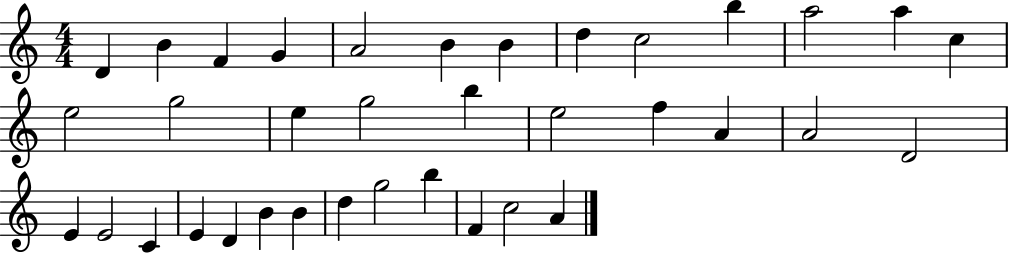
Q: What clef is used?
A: treble